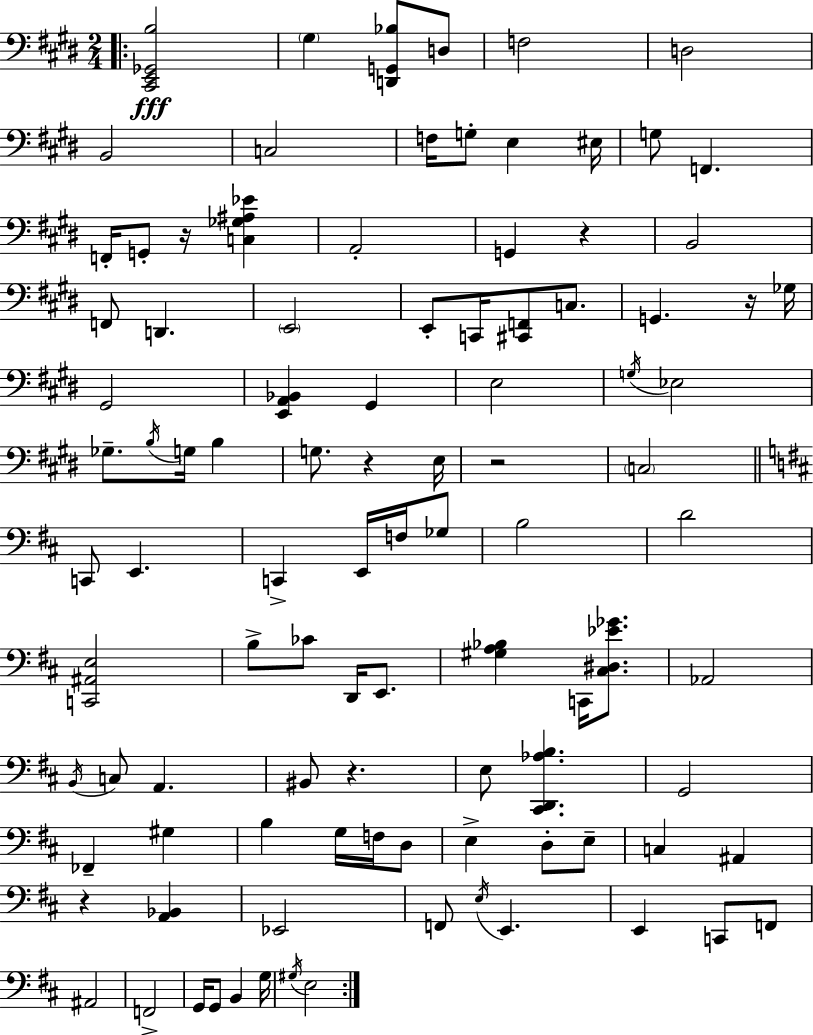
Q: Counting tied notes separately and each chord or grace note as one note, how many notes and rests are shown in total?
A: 100